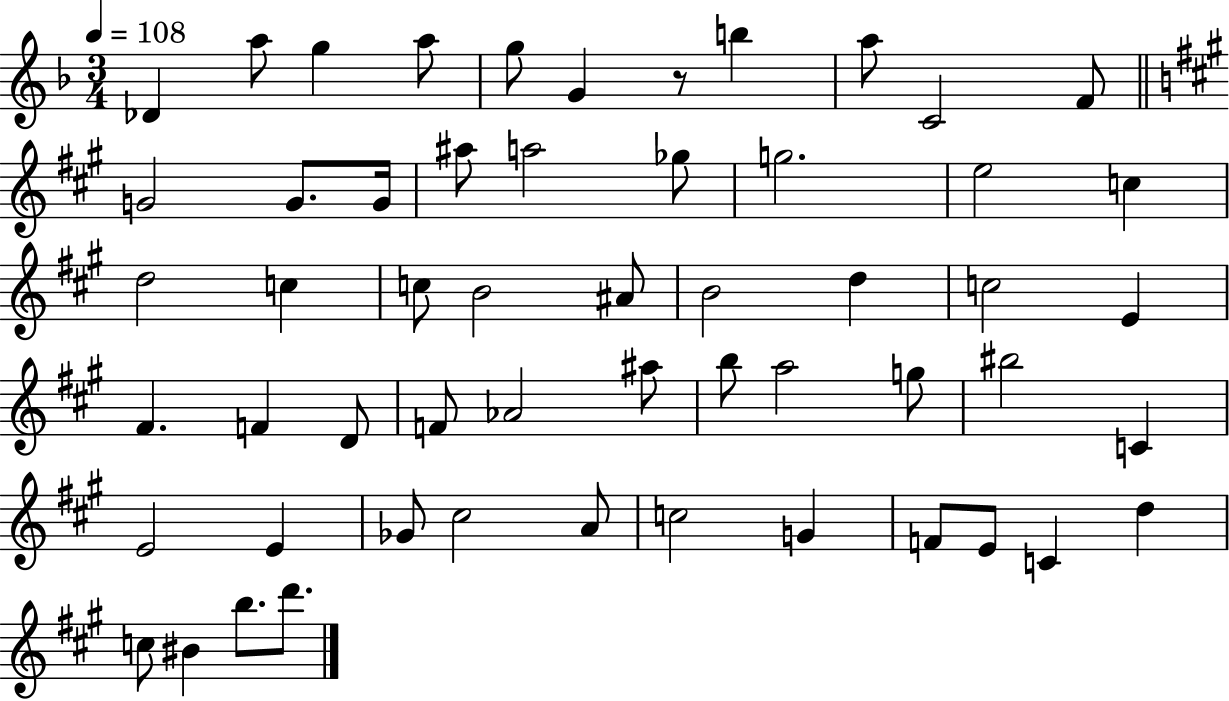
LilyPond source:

{
  \clef treble
  \numericTimeSignature
  \time 3/4
  \key f \major
  \tempo 4 = 108
  des'4 a''8 g''4 a''8 | g''8 g'4 r8 b''4 | a''8 c'2 f'8 | \bar "||" \break \key a \major g'2 g'8. g'16 | ais''8 a''2 ges''8 | g''2. | e''2 c''4 | \break d''2 c''4 | c''8 b'2 ais'8 | b'2 d''4 | c''2 e'4 | \break fis'4. f'4 d'8 | f'8 aes'2 ais''8 | b''8 a''2 g''8 | bis''2 c'4 | \break e'2 e'4 | ges'8 cis''2 a'8 | c''2 g'4 | f'8 e'8 c'4 d''4 | \break c''8 bis'4 b''8. d'''8. | \bar "|."
}